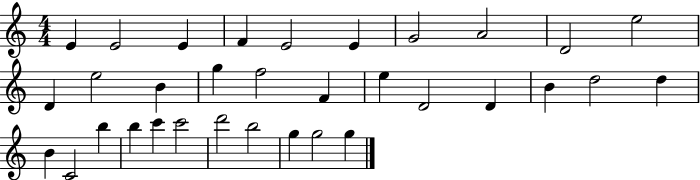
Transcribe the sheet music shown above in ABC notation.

X:1
T:
M:4/4
L:1/8
K:C
E2 E4 E2 | F2 E4 E2 | G4 A4 | D4 e4 |
D2 e4 B2 | g2 f4 F2 | e2 D4 D2 | B2 d4 d2 |
B2 C4 b2 | b2 c'2 c'4 | d'4 b4 | g2 g4 g2 |]